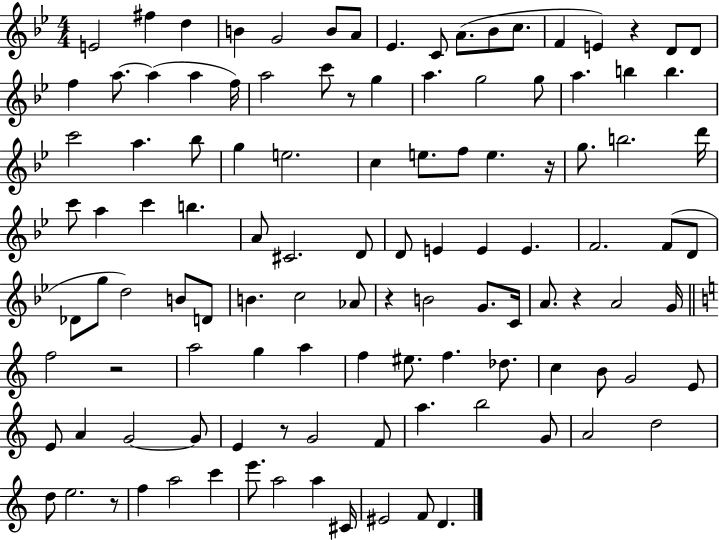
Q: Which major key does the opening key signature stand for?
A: Bb major